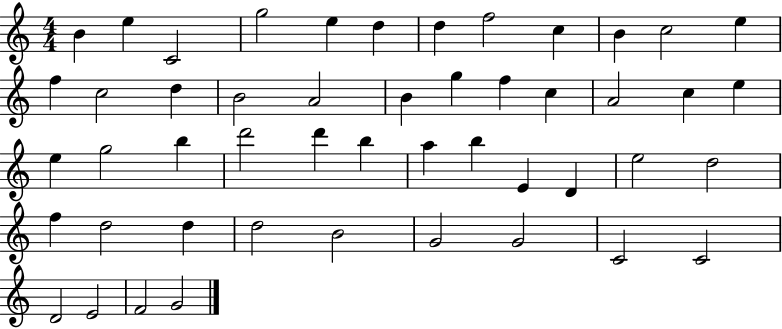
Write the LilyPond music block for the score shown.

{
  \clef treble
  \numericTimeSignature
  \time 4/4
  \key c \major
  b'4 e''4 c'2 | g''2 e''4 d''4 | d''4 f''2 c''4 | b'4 c''2 e''4 | \break f''4 c''2 d''4 | b'2 a'2 | b'4 g''4 f''4 c''4 | a'2 c''4 e''4 | \break e''4 g''2 b''4 | d'''2 d'''4 b''4 | a''4 b''4 e'4 d'4 | e''2 d''2 | \break f''4 d''2 d''4 | d''2 b'2 | g'2 g'2 | c'2 c'2 | \break d'2 e'2 | f'2 g'2 | \bar "|."
}